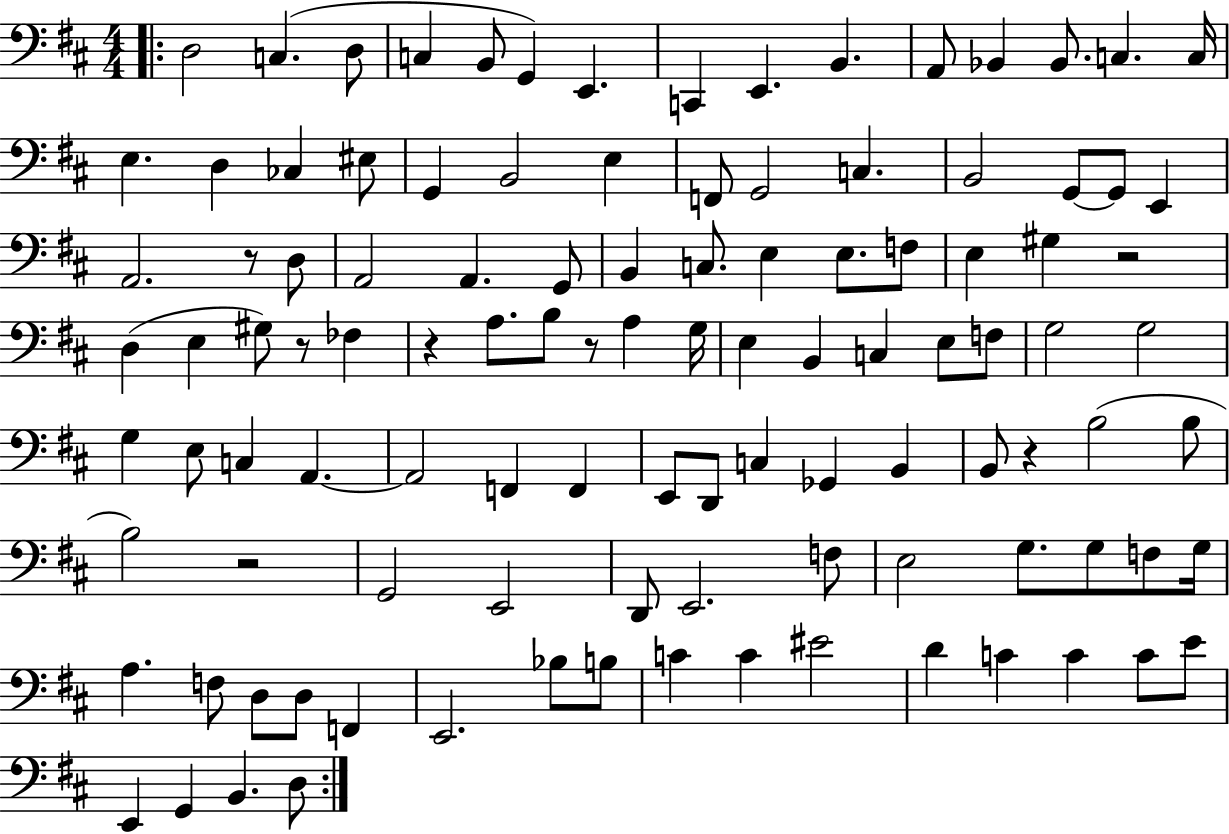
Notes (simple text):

D3/h C3/q. D3/e C3/q B2/e G2/q E2/q. C2/q E2/q. B2/q. A2/e Bb2/q Bb2/e. C3/q. C3/s E3/q. D3/q Cb3/q E#3/e G2/q B2/h E3/q F2/e G2/h C3/q. B2/h G2/e G2/e E2/q A2/h. R/e D3/e A2/h A2/q. G2/e B2/q C3/e. E3/q E3/e. F3/e E3/q G#3/q R/h D3/q E3/q G#3/e R/e Fb3/q R/q A3/e. B3/e R/e A3/q G3/s E3/q B2/q C3/q E3/e F3/e G3/h G3/h G3/q E3/e C3/q A2/q. A2/h F2/q F2/q E2/e D2/e C3/q Gb2/q B2/q B2/e R/q B3/h B3/e B3/h R/h G2/h E2/h D2/e E2/h. F3/e E3/h G3/e. G3/e F3/e G3/s A3/q. F3/e D3/e D3/e F2/q E2/h. Bb3/e B3/e C4/q C4/q E#4/h D4/q C4/q C4/q C4/e E4/e E2/q G2/q B2/q. D3/e